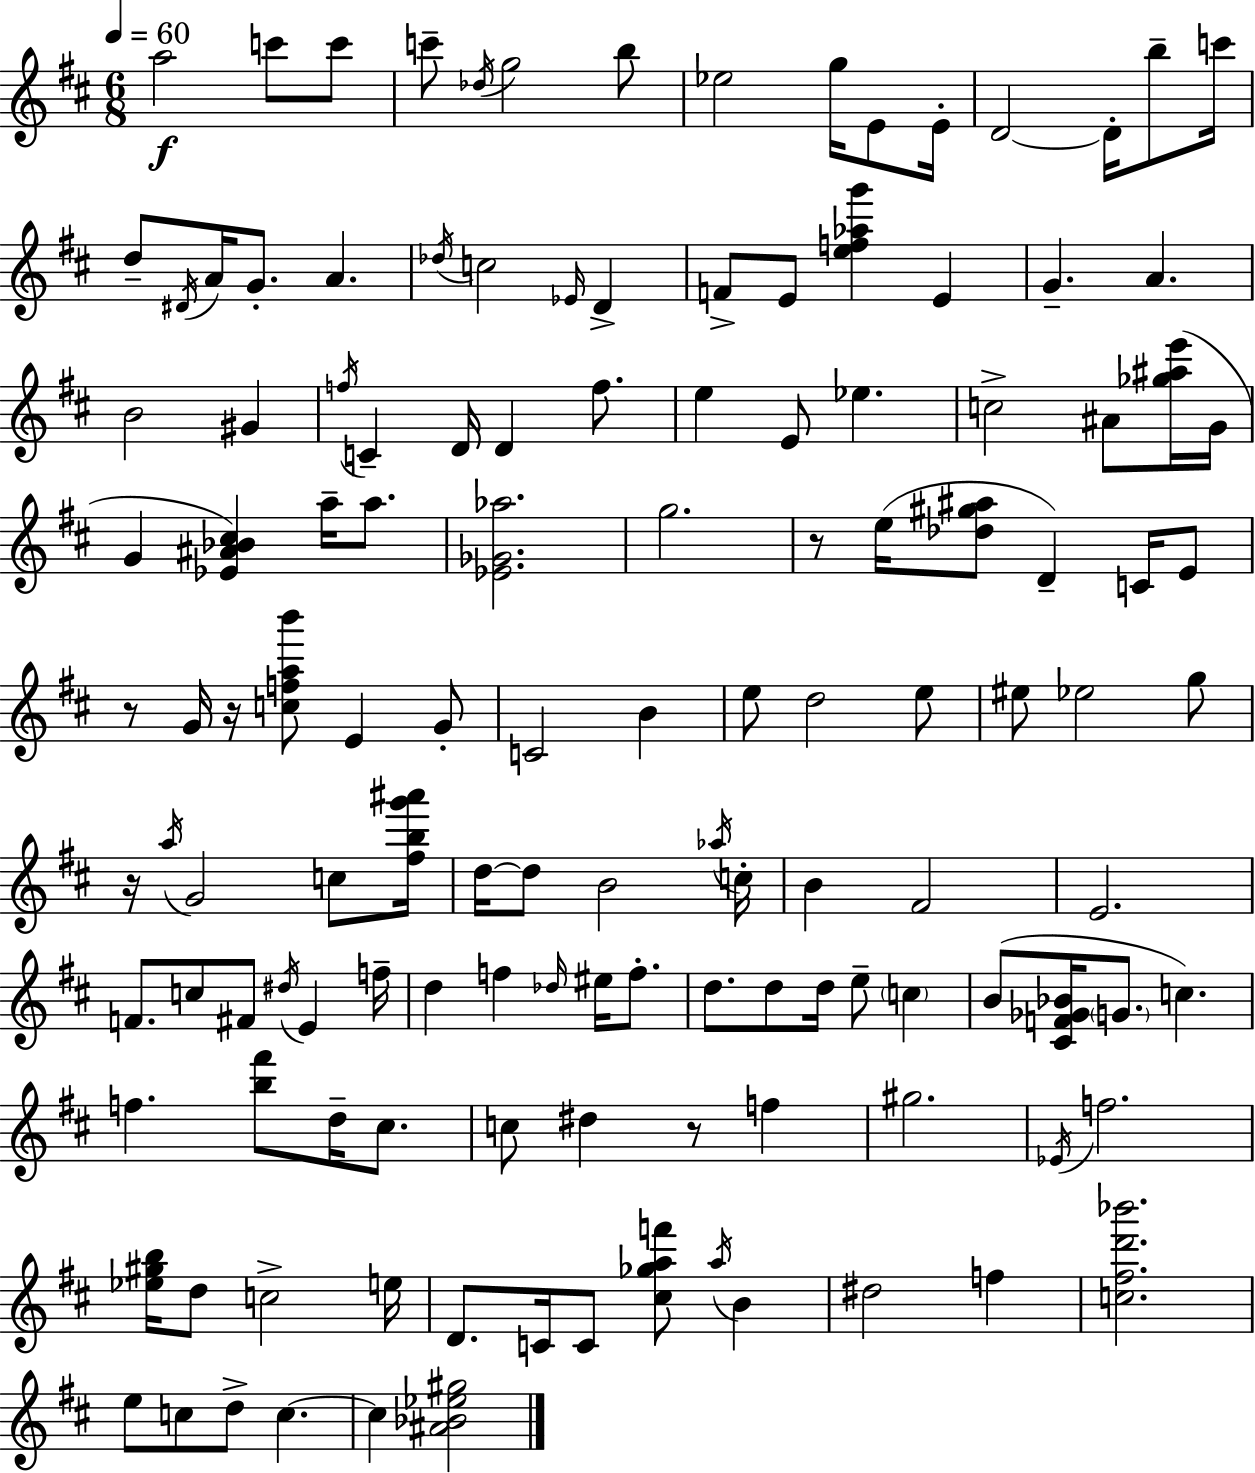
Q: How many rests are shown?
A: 5